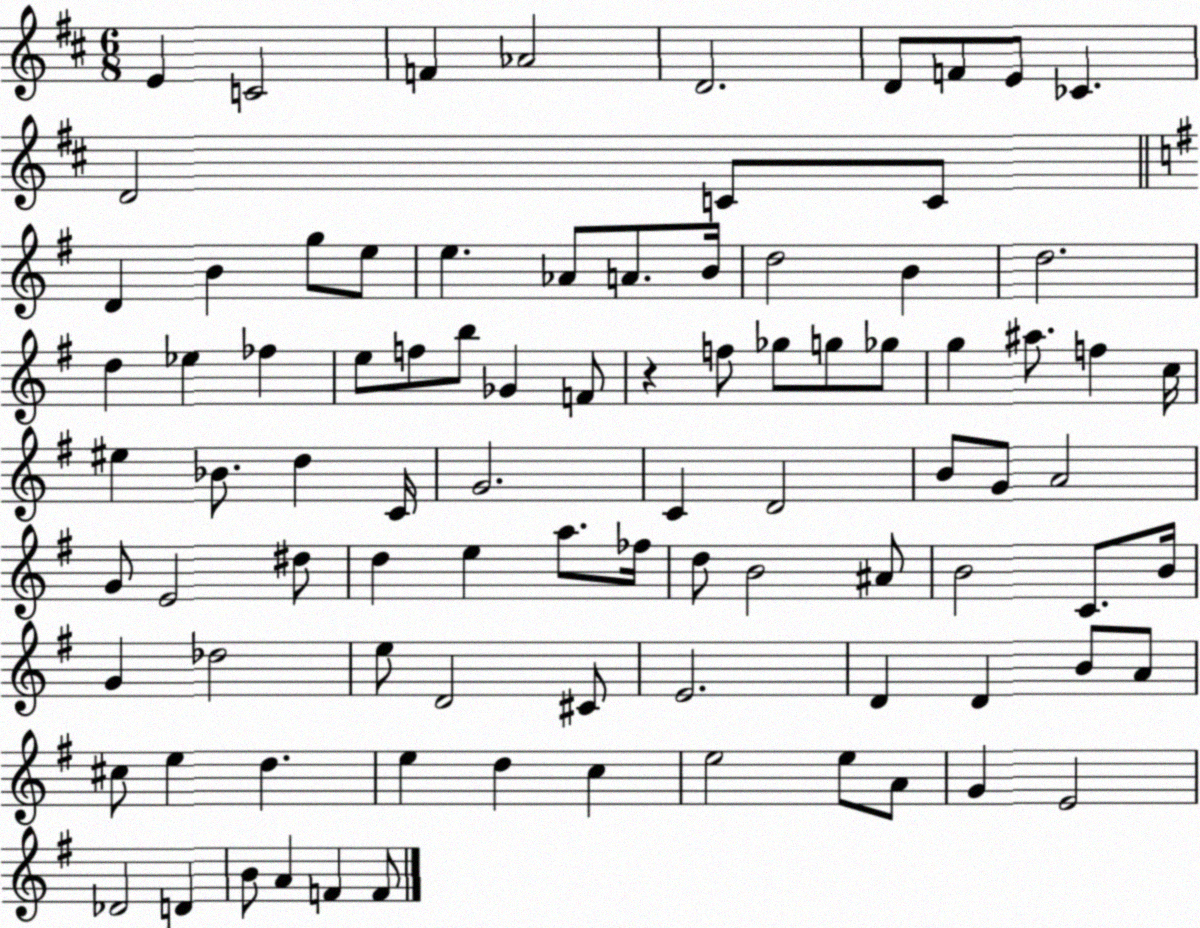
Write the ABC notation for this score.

X:1
T:
M:6/8
L:1/8
K:D
E2 =C4 | =F2 _A4 | D6 | D =F E _C3 |
D4 =C =C ||
K:G
D2 B2 g e | e3 _A =A3/2 B/2 | d4 B2 | d6 |
d2 _e2 _f2 | e =f b _G2 =F | z2 =f _g =g _g | g2 ^a3/2 =f2 c/2 |
^e2 _B3/2 d2 C/2 | G6 | C2 D4 | B G A4 |
G E4 ^d | d2 e2 a3/2 _f/2 | d B4 ^A | B4 C3/2 B/2 |
G2 _d4 | e D4 ^C | E6 | D2 D2 B A |
^c e2 d3 | e2 d2 c2 | e4 e A | G2 E4 |
_D4 =D2 | B A2 =F2 =F |]